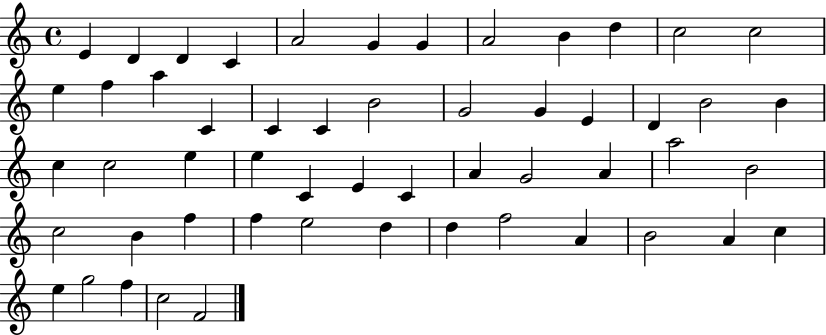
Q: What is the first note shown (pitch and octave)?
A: E4